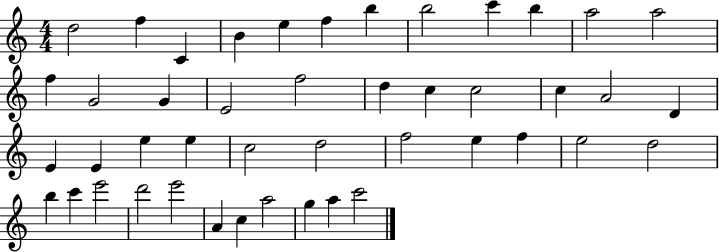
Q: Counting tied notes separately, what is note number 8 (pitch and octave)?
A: B5